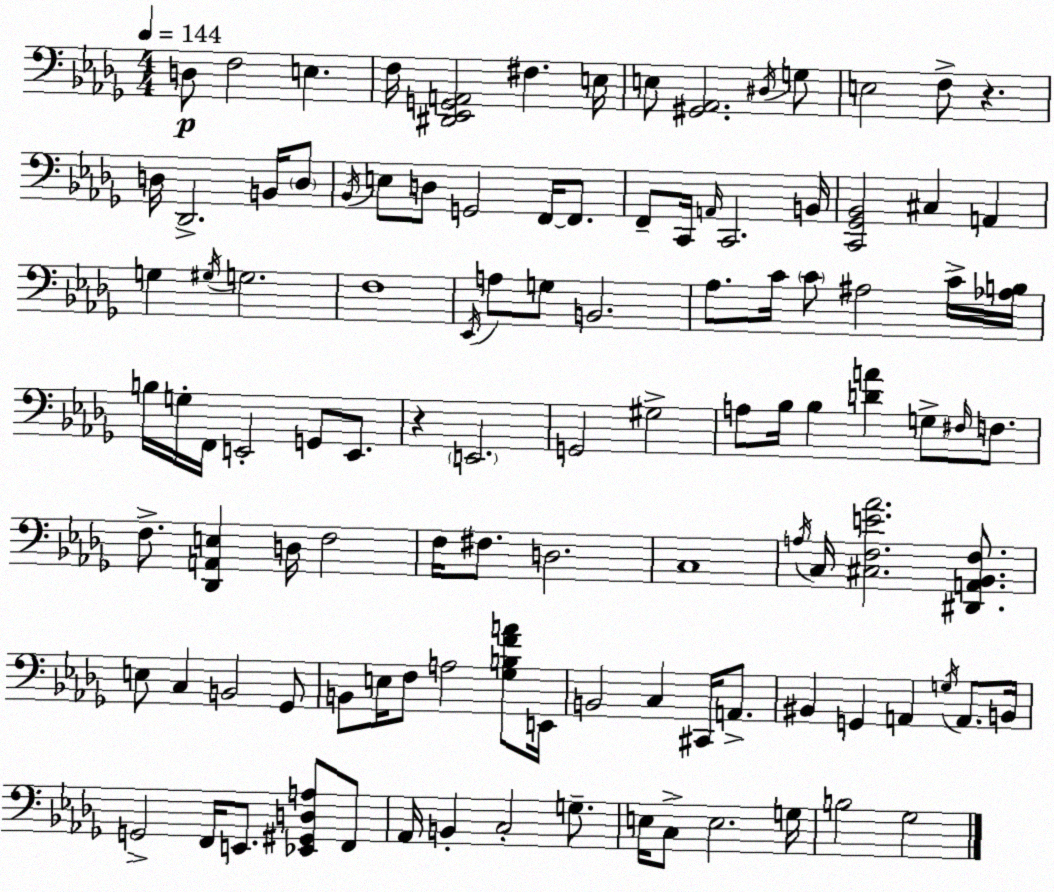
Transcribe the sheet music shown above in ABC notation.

X:1
T:
M:4/4
L:1/8
Q:1/4=144
K:Bbm clef=bass
!p!=D, F,4 =E,3 | F,/2 [^D,,E,,=G,,=A,,]4 ^F,3 =E,/2 | =E, [^G,,A,,]6 {/^D,/2} =G, | =E,4 !accent!F, z3 |
=D,/2 !accent!_D,,6 =B,,/2 =D, | {/B,,/2} =E, =D, =G,,4 F,,/2- F,,3/2 | !tenuto!F,, C,,/2 {=A,,/2} C,,6 =B,,/2 | [C,,G,,B,,]4 ^C,2 =A,,2 |
=G,2 {/^G,/2} =G,6 | F,8 | {/E,,/2} =A, =G, =B,,6 | A,3/2 C/2 C ^A,4 !accent!C/2 [_A,=B,]/2 |
=B,/2 .=G,/2 F,,/2 .=E,,4 =G,, =E,,3/2 | z2 =E,,6 | =G,,4 !accent!^G,4 | =A, B,/2 B,2 [=D=A]2 !accent!=G, {^F,/2} =F,3/2 |
!accent!F,3/2 [D,,=A,,=E,]2 =D,/2 F,4 | F,/2 ^F,3/2 =D,6 | C,8 | {/=A,/2} C,/2 [^C,F,=E_A]6 [^D,,=A,,B,,F,]3/2 |
=E, C,2 =B,,4 G,, | =B,, =E,/2 F, =A,4 [G,=B,F=A] =E,,/2 | =B,,4 C,2 ^C,,/2 !accent!=A,,3/2 | ^B,,2 =G,,2 =A,,2 {/=G,/2} =A,,3/2 =B,,/2 |
!accent!=G,,4 F,,/2 =E,,3/2 [_E,,^G,,=D,=A,] F,, | A,,/2 .=B,,2 .C,4 !tenuto!=G,3/2 | =E,/2 !accent!C, =E,6 =G,/2 | =B,4 G,4 |]